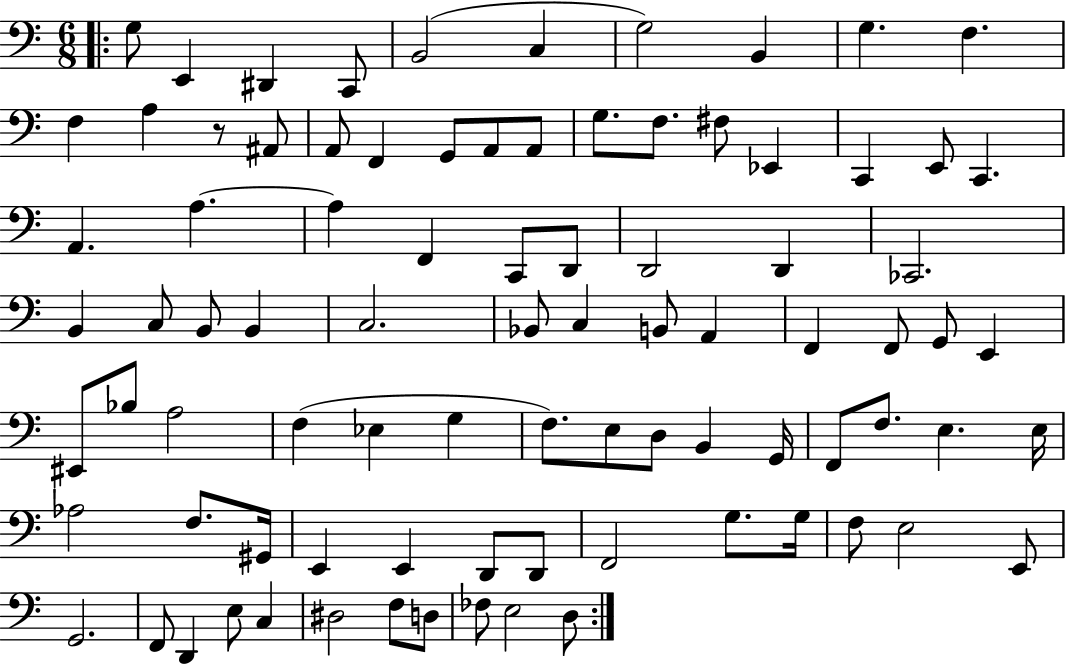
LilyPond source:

{
  \clef bass
  \numericTimeSignature
  \time 6/8
  \key c \major
  \repeat volta 2 { \bar ".|:" g8 e,4 dis,4 c,8 | b,2( c4 | g2) b,4 | g4. f4. | \break f4 a4 r8 ais,8 | a,8 f,4 g,8 a,8 a,8 | g8. f8. fis8 ees,4 | c,4 e,8 c,4. | \break a,4. a4.~ | a4 f,4 c,8 d,8 | d,2 d,4 | ces,2. | \break b,4 c8 b,8 b,4 | c2. | bes,8 c4 b,8 a,4 | f,4 f,8 g,8 e,4 | \break eis,8 bes8 a2 | f4( ees4 g4 | f8.) e8 d8 b,4 g,16 | f,8 f8. e4. e16 | \break aes2 f8. gis,16 | e,4 e,4 d,8 d,8 | f,2 g8. g16 | f8 e2 e,8 | \break g,2. | f,8 d,4 e8 c4 | dis2 f8 d8 | fes8 e2 d8 | \break }
}